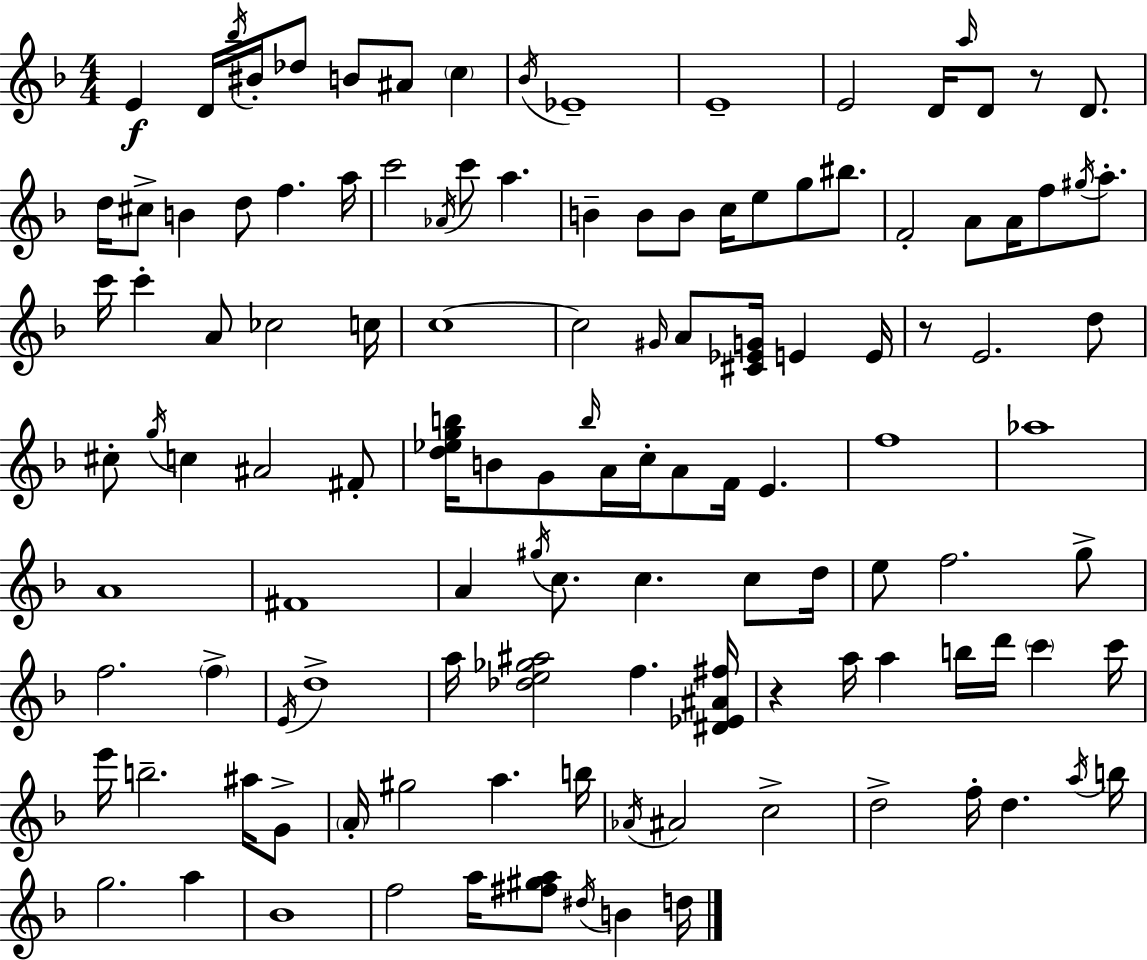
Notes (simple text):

E4/q D4/s {Bb5/s} B#4/s Db5/e B4/e A#4/e C5/q {Bb4/s} Eb4/w E4/w E4/h D4/s {A5/s} D4/e R/e D4/e. D5/s C#5/e B4/q D5/e F5/q. A5/s C6/h {Ab4/s} C6/e A5/q. B4/q B4/e B4/e C5/s E5/e G5/e B#5/e. F4/h A4/e A4/s F5/e {G#5/s} A5/e. C6/s C6/q A4/e Cb5/h C5/s C5/w C5/h {G#4/s} A4/e [C#4,Eb4,G4]/s E4/q E4/s R/e E4/h. D5/e C#5/e {G5/s} C5/q A#4/h F#4/e [D5,Eb5,G5,B5]/s B4/e G4/e {B5/s} A4/s C5/s A4/e F4/s E4/q. F5/w Ab5/w A4/w F#4/w A4/q {G#5/s} C5/e. C5/q. C5/e D5/s E5/e F5/h. G5/e F5/h. F5/q {E4/s} D5/w A5/s [Db5,E5,Gb5,A#5]/h F5/q. [D#4,Eb4,A#4,F#5]/s R/q A5/s A5/q B5/s D6/s C6/q C6/s E6/s B5/h. A#5/s G4/e A4/s G#5/h A5/q. B5/s {Ab4/s} A#4/h C5/h D5/h F5/s D5/q. {A5/s} B5/s G5/h. A5/q Bb4/w F5/h A5/s [F#5,G#5,A5]/e {D#5/s} B4/q D5/s